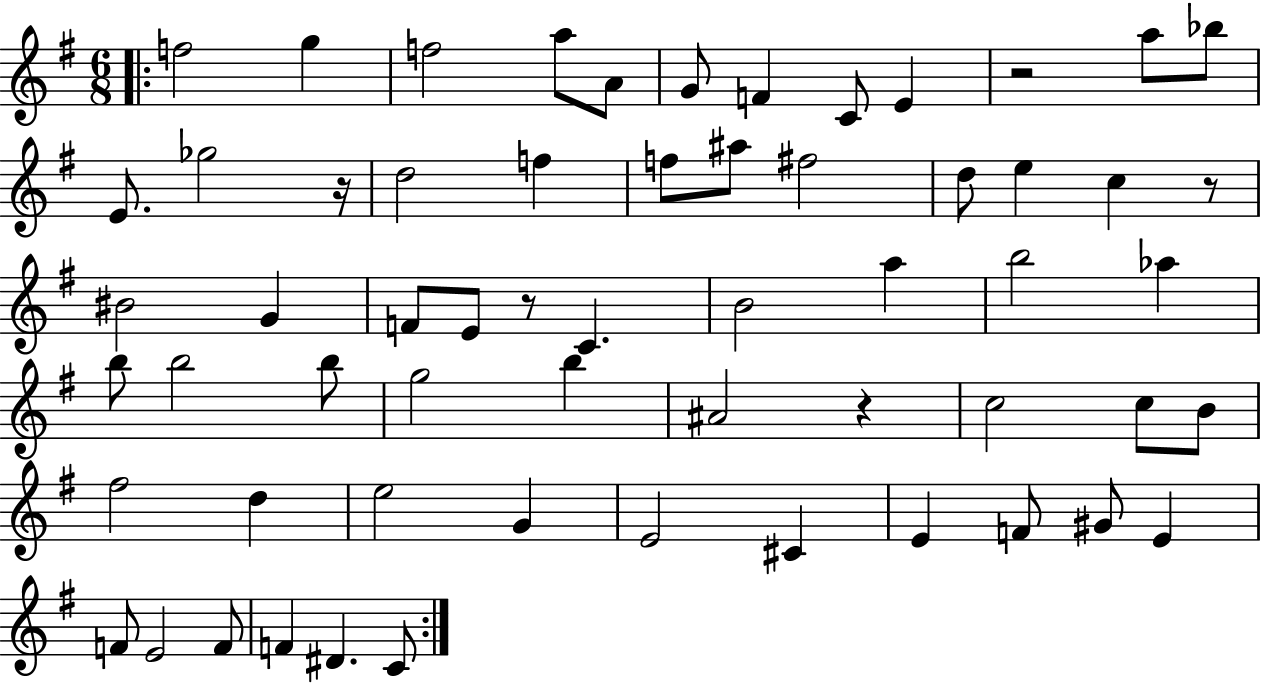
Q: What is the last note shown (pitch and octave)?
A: C4